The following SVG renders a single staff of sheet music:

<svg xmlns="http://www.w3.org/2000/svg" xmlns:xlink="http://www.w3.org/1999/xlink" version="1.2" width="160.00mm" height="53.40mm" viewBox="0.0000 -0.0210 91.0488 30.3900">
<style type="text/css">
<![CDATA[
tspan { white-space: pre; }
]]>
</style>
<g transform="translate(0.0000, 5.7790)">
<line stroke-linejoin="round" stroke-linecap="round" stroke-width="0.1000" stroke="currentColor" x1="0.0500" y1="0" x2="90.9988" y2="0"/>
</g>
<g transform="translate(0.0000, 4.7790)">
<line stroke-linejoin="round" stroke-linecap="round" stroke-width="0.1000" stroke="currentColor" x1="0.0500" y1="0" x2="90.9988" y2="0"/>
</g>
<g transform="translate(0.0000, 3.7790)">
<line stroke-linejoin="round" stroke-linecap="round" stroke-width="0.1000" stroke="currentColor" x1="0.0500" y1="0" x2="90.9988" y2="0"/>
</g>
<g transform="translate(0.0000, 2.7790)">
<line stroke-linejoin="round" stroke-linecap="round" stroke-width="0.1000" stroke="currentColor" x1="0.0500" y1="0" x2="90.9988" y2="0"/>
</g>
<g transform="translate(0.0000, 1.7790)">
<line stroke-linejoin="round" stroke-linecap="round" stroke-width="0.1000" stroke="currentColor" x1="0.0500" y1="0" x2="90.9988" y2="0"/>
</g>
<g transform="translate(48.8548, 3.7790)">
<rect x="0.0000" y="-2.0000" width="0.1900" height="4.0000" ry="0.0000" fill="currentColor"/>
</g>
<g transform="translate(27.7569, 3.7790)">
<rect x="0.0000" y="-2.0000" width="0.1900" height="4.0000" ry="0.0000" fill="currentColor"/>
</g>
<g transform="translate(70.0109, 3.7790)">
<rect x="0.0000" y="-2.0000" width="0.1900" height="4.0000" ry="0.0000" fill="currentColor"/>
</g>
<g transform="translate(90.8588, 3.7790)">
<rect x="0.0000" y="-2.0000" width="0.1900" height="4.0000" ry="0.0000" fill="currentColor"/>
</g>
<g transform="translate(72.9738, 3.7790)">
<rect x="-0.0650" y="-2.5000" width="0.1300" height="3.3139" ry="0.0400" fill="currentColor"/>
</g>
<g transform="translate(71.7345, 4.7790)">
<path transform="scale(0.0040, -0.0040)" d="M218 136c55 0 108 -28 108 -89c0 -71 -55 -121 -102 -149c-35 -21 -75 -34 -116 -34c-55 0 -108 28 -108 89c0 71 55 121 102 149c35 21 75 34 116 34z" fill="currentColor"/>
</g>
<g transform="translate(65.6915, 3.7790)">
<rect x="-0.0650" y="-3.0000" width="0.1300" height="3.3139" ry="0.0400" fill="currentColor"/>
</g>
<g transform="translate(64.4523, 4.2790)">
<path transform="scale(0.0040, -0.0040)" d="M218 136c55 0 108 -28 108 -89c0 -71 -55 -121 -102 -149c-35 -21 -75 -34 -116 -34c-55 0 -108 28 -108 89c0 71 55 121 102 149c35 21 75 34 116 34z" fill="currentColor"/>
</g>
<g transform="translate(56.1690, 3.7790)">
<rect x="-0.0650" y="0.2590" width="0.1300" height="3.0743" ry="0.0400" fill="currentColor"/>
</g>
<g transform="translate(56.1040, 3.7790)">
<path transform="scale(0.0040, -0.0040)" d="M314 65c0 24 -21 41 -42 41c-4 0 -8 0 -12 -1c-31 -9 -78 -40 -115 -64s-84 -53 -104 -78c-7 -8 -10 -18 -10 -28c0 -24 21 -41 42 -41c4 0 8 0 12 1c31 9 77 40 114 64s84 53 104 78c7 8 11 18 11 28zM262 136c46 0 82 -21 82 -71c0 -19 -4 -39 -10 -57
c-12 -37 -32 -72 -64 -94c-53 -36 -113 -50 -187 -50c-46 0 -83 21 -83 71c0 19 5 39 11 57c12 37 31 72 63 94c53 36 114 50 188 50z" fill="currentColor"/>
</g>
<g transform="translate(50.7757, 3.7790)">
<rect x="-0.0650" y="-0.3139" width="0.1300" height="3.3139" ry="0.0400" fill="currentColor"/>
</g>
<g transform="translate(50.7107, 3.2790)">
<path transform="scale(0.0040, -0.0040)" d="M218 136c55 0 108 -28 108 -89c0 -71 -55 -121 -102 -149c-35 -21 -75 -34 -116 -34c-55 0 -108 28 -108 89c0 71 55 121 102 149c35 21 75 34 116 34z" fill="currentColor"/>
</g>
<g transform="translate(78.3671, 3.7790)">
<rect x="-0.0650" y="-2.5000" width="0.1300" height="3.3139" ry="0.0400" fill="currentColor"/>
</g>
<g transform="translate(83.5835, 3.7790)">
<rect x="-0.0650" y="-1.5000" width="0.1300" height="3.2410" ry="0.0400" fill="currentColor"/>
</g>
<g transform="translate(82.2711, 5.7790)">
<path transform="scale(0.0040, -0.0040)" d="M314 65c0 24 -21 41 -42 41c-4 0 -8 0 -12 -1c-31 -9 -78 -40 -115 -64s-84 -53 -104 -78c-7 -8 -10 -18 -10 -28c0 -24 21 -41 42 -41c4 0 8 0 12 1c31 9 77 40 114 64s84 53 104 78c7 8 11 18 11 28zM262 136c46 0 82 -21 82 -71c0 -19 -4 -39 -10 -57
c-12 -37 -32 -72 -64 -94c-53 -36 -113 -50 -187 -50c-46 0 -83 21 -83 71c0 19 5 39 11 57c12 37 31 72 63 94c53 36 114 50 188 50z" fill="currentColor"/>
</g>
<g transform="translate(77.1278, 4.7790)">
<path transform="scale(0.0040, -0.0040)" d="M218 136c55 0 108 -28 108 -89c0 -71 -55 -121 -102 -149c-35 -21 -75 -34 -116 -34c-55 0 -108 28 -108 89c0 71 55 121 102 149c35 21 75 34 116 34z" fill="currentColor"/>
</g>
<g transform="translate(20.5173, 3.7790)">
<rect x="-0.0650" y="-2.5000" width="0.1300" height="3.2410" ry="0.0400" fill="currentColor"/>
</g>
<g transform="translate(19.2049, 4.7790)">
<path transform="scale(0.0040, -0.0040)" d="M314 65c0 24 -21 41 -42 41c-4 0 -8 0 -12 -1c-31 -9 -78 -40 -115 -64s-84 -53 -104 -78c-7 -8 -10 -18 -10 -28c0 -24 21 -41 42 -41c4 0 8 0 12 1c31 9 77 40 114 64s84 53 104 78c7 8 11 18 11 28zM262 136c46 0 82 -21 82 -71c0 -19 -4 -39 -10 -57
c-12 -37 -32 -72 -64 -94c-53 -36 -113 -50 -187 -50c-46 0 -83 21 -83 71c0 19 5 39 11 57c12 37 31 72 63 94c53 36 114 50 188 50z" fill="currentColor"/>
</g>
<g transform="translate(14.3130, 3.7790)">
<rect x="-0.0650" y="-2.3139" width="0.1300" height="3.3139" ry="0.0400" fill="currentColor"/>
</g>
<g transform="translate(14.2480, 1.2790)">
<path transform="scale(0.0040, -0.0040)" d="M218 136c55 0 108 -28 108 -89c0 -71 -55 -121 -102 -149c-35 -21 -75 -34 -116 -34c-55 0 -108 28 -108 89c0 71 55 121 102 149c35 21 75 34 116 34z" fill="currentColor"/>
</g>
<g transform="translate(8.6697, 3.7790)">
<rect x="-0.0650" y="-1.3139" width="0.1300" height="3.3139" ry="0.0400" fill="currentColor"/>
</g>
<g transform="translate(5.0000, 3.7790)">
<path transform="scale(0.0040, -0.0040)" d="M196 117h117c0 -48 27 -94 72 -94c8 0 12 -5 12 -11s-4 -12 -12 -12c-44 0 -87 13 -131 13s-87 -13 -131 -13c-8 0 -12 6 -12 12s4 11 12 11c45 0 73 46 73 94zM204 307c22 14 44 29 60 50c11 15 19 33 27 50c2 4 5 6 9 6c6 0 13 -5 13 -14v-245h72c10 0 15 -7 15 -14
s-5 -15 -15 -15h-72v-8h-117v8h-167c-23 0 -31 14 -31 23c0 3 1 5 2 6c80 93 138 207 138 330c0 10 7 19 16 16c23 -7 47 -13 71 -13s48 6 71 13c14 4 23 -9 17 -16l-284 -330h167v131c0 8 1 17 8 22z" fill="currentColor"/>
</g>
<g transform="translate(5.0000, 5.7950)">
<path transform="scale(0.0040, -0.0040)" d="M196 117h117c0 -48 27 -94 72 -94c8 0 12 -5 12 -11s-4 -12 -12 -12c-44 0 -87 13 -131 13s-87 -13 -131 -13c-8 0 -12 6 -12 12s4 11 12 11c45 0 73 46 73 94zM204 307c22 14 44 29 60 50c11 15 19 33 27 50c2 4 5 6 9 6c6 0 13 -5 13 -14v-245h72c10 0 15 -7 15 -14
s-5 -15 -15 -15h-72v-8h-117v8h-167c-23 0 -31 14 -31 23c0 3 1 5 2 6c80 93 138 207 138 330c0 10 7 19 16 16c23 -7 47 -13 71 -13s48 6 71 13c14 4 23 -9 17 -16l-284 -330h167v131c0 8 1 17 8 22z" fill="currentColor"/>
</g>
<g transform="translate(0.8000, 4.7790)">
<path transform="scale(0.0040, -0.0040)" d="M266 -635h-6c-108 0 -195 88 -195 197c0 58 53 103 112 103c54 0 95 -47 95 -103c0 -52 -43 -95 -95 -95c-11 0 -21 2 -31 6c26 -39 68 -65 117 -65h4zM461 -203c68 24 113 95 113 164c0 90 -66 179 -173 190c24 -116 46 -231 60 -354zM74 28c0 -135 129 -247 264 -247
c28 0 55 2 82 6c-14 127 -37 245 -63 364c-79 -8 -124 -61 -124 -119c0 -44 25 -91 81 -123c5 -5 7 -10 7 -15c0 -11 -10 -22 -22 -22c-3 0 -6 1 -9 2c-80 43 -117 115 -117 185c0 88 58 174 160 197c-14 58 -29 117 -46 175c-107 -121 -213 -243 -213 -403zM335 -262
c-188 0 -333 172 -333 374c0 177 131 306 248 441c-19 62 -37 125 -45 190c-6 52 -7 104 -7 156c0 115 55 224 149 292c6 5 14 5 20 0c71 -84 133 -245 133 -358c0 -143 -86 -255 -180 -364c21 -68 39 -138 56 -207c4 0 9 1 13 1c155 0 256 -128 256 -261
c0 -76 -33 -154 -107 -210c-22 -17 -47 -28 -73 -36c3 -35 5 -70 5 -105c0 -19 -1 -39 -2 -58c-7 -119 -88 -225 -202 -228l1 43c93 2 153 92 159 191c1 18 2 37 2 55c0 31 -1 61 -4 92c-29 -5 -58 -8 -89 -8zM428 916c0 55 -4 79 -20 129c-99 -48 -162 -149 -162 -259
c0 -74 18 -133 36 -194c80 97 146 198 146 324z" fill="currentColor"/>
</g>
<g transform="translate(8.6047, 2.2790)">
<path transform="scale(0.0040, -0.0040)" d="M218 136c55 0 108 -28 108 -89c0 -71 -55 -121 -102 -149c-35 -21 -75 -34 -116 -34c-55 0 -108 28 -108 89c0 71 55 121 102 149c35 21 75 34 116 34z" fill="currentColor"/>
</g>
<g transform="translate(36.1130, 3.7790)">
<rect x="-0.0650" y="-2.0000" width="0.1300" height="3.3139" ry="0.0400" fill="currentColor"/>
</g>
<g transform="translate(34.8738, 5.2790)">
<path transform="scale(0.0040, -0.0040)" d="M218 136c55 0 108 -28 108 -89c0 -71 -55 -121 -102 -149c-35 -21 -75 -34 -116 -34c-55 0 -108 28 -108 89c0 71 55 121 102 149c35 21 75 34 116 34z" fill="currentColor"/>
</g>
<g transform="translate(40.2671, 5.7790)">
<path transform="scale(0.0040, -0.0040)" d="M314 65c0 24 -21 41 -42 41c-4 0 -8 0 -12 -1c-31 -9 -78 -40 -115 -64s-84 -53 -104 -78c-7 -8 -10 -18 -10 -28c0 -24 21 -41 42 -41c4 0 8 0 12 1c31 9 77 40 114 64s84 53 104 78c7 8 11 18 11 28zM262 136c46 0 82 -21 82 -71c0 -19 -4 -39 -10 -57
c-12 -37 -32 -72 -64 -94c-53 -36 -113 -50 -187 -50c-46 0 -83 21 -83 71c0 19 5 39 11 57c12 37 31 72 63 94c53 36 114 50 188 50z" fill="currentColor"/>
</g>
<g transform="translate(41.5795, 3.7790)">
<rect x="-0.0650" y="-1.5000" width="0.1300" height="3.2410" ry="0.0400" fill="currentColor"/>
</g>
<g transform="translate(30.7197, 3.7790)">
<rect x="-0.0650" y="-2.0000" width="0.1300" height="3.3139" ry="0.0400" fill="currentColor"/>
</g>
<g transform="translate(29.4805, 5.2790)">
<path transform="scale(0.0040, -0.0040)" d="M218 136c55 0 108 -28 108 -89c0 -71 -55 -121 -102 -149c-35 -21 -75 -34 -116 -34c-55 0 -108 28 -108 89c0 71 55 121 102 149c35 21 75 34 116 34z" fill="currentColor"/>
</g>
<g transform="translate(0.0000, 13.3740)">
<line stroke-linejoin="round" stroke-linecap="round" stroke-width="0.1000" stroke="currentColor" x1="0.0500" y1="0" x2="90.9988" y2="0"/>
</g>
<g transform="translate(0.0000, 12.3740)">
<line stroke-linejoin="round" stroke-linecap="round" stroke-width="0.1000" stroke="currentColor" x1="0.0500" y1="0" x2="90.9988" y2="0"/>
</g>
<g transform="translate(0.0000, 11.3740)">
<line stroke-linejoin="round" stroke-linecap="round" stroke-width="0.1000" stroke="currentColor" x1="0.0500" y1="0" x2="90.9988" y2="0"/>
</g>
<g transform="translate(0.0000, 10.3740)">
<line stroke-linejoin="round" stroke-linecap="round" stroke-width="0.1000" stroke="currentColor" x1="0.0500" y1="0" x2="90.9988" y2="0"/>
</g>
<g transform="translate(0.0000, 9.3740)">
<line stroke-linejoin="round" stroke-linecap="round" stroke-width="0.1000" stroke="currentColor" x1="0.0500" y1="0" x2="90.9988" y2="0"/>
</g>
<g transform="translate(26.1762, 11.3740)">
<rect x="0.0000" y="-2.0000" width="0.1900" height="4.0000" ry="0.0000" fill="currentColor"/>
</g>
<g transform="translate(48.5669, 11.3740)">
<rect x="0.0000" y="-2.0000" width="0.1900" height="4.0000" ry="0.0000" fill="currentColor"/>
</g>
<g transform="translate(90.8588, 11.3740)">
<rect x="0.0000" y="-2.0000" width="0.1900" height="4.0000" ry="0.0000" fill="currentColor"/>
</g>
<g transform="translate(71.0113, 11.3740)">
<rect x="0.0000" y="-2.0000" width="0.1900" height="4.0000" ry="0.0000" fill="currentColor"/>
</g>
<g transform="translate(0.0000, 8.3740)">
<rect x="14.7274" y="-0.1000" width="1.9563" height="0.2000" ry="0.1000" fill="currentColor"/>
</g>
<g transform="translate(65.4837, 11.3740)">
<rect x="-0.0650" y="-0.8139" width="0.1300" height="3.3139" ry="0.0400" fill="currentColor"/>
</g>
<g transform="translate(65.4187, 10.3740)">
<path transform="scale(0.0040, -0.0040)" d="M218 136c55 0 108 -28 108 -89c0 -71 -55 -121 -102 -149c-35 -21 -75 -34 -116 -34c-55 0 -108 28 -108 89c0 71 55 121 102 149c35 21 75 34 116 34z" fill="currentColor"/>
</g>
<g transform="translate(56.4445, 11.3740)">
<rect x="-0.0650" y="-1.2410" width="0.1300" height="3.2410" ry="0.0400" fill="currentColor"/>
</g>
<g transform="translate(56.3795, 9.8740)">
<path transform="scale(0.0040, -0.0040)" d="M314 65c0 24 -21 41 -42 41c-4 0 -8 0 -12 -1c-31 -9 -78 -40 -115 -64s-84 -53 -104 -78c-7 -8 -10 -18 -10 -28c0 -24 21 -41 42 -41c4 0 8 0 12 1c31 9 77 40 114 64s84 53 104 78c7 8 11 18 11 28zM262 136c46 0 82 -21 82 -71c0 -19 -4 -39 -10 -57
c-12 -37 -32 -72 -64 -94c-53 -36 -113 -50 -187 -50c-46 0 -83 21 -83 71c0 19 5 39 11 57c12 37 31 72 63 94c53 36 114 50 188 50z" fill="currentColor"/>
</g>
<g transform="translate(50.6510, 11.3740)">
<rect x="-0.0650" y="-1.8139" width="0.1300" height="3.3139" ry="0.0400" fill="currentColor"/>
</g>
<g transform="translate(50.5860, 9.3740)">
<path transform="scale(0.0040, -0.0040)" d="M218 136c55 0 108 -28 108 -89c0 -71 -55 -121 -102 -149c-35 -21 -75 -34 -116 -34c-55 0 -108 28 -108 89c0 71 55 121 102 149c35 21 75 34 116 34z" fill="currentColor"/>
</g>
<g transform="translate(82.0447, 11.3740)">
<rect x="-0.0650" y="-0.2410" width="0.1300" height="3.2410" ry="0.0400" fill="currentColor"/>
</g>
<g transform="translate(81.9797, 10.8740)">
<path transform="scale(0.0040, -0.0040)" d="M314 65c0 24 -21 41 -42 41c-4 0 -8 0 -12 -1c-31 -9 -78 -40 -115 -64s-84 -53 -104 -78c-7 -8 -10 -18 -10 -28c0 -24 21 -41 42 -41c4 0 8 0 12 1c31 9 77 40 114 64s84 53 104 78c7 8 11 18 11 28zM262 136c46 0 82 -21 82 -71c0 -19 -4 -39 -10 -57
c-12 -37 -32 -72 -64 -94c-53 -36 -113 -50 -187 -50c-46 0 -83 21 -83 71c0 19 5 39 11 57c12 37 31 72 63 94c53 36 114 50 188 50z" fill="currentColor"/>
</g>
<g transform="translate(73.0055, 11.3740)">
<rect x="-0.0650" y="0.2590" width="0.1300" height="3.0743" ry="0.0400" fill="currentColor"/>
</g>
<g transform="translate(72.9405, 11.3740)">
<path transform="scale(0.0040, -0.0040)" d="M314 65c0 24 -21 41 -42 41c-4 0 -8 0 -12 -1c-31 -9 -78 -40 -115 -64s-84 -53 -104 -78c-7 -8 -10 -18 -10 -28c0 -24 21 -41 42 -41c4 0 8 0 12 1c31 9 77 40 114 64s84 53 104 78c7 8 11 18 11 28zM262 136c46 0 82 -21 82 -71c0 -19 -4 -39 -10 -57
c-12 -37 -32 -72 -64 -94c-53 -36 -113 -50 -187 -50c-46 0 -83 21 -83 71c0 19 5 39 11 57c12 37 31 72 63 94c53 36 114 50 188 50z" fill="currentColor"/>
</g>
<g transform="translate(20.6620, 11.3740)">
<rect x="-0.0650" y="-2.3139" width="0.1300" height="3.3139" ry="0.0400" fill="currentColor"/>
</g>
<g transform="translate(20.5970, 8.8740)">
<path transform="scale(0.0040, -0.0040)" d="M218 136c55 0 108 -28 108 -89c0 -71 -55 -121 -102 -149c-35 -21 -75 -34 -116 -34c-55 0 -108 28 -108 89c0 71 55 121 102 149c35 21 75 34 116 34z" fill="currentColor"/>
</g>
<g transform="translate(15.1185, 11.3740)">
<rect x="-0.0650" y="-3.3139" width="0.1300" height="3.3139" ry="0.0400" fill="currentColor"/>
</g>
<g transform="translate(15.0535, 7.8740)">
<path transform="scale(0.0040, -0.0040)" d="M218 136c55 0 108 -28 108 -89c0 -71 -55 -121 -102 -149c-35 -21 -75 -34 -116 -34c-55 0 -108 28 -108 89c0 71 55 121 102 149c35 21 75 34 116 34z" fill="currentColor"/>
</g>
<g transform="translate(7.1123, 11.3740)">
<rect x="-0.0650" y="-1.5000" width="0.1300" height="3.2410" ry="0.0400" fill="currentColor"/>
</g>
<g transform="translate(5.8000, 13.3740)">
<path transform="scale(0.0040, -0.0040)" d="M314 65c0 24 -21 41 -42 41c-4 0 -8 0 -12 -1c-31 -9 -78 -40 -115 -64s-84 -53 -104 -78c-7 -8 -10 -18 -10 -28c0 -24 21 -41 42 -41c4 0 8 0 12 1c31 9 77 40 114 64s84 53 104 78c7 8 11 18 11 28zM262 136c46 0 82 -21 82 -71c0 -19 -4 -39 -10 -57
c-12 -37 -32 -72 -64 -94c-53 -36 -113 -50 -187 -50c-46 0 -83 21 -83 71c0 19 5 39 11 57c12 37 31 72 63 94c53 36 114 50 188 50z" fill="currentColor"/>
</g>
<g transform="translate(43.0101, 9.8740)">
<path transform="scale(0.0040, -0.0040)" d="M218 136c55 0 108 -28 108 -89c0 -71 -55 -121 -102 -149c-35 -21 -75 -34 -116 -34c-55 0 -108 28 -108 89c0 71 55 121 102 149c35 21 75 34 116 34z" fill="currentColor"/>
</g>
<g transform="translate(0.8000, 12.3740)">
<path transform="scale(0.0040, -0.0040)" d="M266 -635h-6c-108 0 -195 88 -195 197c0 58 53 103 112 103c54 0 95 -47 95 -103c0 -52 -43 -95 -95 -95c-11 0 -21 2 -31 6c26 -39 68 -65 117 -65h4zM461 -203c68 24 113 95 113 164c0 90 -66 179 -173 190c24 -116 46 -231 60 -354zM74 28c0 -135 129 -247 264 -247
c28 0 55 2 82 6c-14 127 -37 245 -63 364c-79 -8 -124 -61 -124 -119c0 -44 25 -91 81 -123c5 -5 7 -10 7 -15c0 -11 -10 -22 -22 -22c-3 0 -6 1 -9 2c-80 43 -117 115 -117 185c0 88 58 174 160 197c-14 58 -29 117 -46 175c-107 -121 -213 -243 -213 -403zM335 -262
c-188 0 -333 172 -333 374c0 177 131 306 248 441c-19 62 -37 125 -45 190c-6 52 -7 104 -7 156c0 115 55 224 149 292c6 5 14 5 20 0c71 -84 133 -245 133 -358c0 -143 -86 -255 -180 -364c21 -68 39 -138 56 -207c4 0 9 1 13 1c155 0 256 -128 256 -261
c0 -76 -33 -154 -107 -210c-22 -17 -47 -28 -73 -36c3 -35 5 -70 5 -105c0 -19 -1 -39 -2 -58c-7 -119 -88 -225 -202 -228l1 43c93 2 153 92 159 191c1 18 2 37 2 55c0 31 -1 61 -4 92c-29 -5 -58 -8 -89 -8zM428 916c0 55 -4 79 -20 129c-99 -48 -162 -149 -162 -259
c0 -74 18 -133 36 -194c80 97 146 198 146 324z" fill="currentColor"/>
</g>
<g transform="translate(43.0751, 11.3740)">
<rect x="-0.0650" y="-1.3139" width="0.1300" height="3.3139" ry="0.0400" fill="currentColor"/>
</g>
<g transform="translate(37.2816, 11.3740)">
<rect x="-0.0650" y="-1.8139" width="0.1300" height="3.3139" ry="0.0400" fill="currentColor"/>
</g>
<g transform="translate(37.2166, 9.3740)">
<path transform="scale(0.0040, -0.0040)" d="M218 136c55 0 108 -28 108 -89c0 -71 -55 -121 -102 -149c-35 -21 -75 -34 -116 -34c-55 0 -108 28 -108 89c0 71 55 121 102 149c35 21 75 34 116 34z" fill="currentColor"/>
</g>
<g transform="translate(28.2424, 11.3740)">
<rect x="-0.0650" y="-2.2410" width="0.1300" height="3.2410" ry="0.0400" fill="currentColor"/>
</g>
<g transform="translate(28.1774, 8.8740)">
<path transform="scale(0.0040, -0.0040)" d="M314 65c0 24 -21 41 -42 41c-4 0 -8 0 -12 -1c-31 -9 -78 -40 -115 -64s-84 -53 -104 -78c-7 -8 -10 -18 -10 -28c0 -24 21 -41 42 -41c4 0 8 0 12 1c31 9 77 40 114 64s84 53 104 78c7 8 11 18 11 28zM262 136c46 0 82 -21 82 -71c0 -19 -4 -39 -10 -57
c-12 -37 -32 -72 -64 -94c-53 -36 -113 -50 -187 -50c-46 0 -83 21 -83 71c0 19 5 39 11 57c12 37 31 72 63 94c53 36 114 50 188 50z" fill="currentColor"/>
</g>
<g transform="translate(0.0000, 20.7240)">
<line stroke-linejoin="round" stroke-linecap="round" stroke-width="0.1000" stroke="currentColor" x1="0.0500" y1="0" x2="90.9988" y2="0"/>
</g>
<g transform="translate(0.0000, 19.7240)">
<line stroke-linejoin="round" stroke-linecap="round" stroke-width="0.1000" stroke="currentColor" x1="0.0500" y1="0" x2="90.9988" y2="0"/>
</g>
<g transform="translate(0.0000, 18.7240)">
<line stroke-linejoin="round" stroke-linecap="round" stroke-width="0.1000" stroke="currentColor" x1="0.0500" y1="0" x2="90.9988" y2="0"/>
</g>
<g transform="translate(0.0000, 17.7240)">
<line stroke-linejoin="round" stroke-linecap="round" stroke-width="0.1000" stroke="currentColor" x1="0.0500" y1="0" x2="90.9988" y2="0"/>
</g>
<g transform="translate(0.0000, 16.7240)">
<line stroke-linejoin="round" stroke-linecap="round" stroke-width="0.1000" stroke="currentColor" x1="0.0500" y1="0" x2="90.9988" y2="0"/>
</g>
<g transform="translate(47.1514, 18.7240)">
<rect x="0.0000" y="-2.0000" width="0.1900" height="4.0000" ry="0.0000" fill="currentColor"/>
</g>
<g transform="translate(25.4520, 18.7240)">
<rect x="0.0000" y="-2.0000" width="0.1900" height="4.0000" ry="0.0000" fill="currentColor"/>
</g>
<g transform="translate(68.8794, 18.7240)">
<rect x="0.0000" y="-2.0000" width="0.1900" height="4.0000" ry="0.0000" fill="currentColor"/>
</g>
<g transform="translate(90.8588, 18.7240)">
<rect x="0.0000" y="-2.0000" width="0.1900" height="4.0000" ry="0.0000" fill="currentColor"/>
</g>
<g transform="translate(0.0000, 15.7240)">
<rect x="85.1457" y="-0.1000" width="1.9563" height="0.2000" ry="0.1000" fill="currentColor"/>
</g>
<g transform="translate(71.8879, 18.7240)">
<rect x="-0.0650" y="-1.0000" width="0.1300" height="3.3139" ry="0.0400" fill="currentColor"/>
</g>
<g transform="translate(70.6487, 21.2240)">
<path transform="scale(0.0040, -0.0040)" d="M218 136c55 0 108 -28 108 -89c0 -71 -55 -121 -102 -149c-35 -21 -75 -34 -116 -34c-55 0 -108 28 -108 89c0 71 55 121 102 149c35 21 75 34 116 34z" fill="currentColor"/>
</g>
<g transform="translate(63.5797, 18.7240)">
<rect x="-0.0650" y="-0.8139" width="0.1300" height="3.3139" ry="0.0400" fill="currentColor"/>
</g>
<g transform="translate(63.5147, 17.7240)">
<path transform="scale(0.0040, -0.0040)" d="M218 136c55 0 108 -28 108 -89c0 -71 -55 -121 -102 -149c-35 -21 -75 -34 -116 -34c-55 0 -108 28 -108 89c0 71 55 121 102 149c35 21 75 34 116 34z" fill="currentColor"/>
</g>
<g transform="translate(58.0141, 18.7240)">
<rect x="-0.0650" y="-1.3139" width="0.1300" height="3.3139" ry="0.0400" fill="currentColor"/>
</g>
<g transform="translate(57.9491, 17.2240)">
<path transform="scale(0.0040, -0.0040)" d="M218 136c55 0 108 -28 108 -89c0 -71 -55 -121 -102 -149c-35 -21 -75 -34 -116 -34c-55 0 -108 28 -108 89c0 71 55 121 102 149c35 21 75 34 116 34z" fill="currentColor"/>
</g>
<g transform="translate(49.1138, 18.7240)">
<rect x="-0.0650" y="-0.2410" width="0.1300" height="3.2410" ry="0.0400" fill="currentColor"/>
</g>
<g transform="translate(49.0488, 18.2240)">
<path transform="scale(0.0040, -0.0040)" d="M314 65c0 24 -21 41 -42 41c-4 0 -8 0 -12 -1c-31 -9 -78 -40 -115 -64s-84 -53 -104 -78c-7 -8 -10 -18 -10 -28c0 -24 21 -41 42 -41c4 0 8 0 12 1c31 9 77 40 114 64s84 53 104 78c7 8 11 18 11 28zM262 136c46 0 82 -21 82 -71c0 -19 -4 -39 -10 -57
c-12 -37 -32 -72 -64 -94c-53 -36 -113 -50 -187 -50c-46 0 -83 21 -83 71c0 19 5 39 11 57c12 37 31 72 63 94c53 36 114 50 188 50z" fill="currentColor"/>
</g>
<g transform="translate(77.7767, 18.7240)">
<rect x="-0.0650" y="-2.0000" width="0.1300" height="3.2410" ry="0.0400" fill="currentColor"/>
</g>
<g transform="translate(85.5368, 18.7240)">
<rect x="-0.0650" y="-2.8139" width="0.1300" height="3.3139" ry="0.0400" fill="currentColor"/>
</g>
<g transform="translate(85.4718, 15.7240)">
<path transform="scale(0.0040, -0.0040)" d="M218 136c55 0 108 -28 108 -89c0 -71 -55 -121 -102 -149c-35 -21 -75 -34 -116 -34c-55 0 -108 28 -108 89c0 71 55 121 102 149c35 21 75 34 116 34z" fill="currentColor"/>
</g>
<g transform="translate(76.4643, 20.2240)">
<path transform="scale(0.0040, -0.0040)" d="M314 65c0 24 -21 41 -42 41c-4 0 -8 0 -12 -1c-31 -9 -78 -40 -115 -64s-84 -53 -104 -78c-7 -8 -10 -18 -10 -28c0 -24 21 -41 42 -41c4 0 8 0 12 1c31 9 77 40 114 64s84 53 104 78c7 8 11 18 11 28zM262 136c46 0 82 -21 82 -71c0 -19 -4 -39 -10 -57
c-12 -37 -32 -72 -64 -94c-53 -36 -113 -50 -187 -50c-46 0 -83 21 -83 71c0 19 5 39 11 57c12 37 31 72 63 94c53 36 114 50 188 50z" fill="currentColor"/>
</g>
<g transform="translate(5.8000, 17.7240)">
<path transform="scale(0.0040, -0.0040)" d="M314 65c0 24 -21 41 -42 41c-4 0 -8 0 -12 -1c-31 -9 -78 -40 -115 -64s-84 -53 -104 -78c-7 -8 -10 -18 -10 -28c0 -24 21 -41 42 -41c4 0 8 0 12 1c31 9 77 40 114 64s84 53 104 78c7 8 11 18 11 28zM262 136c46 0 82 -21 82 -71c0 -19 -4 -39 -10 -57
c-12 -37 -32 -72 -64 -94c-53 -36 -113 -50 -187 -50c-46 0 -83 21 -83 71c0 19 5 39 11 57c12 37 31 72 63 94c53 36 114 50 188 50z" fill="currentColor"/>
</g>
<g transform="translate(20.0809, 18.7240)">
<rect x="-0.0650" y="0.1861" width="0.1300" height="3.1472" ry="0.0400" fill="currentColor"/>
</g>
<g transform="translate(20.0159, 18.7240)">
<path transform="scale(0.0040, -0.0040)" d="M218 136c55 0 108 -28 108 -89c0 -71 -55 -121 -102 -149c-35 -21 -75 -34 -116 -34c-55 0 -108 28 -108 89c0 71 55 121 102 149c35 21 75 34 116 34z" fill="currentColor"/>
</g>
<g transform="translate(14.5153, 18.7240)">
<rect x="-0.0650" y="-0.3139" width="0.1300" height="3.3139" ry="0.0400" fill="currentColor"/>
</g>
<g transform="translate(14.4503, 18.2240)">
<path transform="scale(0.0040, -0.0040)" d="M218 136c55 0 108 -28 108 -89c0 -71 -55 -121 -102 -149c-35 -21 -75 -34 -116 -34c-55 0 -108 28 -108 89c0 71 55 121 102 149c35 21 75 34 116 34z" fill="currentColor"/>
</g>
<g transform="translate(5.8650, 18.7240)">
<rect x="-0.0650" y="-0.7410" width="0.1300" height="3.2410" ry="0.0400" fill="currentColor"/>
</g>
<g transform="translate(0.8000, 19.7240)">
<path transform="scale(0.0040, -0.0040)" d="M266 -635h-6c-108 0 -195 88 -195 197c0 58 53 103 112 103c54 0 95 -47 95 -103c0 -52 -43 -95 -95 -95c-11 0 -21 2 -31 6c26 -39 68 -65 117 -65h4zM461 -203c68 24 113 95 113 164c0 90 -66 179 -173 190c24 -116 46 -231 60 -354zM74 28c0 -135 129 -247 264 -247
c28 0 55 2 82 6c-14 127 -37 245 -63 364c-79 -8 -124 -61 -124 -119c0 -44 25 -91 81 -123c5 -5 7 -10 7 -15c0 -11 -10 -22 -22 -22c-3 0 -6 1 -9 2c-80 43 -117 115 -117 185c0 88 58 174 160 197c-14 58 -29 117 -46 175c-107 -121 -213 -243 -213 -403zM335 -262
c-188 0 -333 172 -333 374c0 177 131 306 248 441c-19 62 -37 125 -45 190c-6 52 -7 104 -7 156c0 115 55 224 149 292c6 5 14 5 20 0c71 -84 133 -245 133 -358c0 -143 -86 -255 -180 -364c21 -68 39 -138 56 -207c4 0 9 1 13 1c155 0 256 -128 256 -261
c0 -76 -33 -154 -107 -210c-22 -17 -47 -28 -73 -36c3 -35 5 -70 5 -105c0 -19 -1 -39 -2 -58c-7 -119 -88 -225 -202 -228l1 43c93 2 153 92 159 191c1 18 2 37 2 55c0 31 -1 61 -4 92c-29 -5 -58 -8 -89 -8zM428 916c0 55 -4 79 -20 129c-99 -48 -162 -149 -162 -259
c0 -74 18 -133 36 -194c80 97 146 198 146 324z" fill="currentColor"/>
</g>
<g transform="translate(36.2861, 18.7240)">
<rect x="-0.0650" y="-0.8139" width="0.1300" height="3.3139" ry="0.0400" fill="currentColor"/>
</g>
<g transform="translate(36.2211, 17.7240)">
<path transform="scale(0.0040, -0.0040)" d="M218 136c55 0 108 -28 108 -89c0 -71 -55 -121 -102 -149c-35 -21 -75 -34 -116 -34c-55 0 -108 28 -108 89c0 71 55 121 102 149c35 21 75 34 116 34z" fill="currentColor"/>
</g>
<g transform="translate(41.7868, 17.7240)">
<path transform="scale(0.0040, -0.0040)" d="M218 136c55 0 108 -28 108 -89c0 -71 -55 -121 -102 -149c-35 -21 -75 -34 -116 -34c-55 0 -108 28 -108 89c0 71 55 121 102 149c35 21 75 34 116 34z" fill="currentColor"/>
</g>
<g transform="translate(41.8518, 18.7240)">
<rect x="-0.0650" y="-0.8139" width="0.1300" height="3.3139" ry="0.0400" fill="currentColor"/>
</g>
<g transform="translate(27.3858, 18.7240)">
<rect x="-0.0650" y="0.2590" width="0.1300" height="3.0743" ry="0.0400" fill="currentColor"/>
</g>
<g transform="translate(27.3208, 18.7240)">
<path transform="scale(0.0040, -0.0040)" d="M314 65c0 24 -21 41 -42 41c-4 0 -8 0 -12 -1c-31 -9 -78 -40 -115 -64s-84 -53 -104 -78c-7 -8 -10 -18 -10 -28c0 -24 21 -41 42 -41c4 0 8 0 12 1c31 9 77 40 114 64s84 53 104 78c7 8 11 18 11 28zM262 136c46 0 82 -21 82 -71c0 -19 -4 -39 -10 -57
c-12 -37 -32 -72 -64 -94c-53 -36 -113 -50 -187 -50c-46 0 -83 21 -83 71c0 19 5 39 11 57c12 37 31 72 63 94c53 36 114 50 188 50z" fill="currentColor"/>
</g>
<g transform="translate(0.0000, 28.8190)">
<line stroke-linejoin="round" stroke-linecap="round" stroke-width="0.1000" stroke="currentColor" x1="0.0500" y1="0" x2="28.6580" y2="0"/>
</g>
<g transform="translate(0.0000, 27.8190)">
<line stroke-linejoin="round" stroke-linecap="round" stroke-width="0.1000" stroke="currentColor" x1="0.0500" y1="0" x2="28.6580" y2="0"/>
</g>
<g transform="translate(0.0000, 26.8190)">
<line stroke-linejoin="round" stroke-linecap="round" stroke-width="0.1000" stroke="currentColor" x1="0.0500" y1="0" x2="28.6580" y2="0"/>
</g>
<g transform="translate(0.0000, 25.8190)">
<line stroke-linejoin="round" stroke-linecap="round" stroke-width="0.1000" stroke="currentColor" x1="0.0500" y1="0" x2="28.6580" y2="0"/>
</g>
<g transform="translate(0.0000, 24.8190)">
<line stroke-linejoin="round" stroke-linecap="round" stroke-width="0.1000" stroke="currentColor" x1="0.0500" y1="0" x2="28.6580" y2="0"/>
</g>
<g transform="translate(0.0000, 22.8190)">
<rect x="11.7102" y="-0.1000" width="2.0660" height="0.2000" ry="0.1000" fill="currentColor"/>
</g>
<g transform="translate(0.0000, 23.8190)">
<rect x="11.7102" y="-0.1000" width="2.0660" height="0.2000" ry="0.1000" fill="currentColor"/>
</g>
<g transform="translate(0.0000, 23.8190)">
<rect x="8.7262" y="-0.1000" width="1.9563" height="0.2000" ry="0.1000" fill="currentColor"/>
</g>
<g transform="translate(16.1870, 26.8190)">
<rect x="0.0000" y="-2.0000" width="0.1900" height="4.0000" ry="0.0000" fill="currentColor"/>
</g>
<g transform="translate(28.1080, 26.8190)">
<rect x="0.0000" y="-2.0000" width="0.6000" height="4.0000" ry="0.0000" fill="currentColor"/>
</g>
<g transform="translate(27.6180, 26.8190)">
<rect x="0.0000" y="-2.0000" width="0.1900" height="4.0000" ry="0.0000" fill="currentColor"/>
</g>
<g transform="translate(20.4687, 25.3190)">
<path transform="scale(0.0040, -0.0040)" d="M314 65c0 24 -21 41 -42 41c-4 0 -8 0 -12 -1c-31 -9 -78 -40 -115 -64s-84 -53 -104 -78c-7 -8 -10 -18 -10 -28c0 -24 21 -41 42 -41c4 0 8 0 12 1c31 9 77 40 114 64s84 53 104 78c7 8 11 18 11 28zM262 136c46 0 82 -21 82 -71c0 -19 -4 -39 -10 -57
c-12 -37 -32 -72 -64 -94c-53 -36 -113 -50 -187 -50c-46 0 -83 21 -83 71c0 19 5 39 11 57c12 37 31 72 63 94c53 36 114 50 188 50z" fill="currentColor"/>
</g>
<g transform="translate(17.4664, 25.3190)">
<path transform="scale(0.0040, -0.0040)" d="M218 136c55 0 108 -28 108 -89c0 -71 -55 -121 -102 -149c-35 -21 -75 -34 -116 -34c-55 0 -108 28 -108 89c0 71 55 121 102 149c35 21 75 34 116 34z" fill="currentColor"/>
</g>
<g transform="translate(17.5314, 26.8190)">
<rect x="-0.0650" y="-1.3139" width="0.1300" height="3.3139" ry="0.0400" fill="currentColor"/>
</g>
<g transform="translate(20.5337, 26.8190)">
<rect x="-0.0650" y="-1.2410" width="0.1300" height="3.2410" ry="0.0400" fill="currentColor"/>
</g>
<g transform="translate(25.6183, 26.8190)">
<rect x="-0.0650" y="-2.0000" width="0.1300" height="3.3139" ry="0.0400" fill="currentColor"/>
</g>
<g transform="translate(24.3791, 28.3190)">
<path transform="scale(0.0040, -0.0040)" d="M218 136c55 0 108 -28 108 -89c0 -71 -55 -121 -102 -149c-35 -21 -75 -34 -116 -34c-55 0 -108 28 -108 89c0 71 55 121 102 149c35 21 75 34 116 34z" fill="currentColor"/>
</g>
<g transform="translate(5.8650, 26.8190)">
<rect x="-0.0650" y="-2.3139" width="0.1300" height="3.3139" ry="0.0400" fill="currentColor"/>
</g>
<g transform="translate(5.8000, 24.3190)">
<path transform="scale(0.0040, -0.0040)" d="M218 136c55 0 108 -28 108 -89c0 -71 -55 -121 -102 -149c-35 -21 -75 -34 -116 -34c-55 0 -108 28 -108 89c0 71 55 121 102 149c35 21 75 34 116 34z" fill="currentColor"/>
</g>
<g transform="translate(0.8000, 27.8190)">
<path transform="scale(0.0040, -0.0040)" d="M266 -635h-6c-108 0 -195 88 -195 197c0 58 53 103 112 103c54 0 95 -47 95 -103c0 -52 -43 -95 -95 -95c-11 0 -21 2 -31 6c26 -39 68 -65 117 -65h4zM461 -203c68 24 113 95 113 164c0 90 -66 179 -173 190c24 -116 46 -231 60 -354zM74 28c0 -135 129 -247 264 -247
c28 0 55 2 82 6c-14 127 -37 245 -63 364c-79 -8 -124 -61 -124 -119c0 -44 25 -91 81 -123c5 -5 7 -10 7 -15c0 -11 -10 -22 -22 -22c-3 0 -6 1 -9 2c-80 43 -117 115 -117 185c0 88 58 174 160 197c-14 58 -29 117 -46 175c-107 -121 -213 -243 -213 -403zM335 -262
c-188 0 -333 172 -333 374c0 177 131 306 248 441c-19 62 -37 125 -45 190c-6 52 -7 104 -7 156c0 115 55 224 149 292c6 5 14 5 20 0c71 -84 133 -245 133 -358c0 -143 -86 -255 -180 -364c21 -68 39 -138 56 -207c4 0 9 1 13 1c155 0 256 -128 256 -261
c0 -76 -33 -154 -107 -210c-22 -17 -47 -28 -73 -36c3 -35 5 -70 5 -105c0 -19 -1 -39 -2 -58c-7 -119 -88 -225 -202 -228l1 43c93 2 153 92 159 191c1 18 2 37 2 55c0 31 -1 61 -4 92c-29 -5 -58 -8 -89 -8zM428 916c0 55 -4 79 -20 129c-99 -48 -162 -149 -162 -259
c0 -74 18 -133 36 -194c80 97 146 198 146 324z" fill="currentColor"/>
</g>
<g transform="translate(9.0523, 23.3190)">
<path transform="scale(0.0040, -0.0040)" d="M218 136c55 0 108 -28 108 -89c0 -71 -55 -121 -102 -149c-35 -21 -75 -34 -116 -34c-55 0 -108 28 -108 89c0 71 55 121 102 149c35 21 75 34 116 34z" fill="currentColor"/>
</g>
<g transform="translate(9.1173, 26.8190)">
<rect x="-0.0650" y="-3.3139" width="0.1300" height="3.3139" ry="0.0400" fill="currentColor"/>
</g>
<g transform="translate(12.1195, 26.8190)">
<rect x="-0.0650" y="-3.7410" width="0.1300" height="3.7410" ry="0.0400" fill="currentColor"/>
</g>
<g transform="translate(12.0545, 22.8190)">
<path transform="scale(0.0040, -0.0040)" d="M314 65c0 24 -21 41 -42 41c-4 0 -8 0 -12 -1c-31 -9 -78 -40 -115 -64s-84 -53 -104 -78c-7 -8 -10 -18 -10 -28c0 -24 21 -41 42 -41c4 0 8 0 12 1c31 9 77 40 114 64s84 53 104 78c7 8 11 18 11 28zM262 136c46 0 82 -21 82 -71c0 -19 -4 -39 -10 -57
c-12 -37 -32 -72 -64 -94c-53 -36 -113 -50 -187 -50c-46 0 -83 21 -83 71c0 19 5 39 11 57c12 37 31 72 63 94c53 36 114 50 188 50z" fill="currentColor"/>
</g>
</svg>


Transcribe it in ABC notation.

X:1
T:
M:4/4
L:1/8
K:C
e2 g2 G4 | F2 F2 E4 | c2 B4 A2 | G2 G2 E4 |
E4 b2 g2 | g4 f2 e2 | f2 e4 d2 | B4 c4 |
d4 c2 B2 | B4 d2 d2 | c4 e2 d2 | D2 F4 a2 |
g2 b2 c'4 | e2 e4 F2 |]